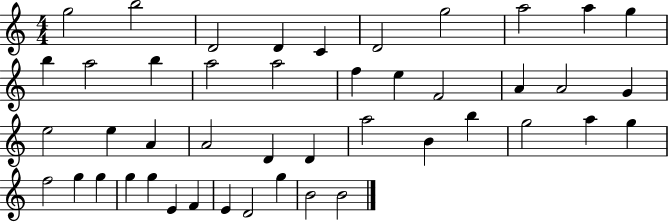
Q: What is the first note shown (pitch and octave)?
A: G5